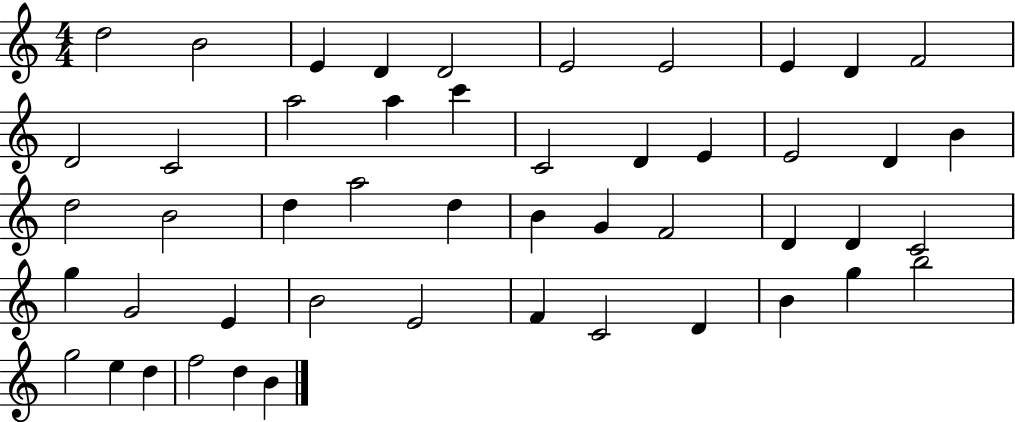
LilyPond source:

{
  \clef treble
  \numericTimeSignature
  \time 4/4
  \key c \major
  d''2 b'2 | e'4 d'4 d'2 | e'2 e'2 | e'4 d'4 f'2 | \break d'2 c'2 | a''2 a''4 c'''4 | c'2 d'4 e'4 | e'2 d'4 b'4 | \break d''2 b'2 | d''4 a''2 d''4 | b'4 g'4 f'2 | d'4 d'4 c'2 | \break g''4 g'2 e'4 | b'2 e'2 | f'4 c'2 d'4 | b'4 g''4 b''2 | \break g''2 e''4 d''4 | f''2 d''4 b'4 | \bar "|."
}